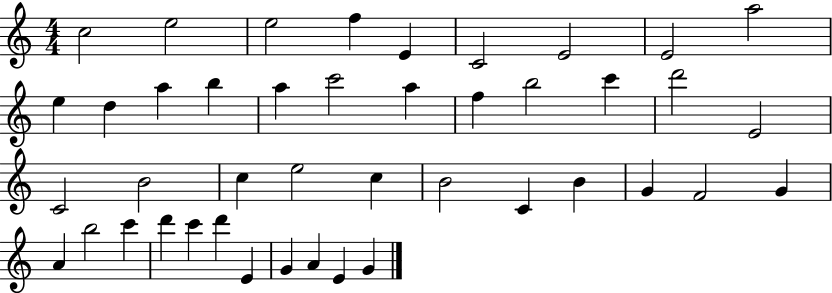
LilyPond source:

{
  \clef treble
  \numericTimeSignature
  \time 4/4
  \key c \major
  c''2 e''2 | e''2 f''4 e'4 | c'2 e'2 | e'2 a''2 | \break e''4 d''4 a''4 b''4 | a''4 c'''2 a''4 | f''4 b''2 c'''4 | d'''2 e'2 | \break c'2 b'2 | c''4 e''2 c''4 | b'2 c'4 b'4 | g'4 f'2 g'4 | \break a'4 b''2 c'''4 | d'''4 c'''4 d'''4 e'4 | g'4 a'4 e'4 g'4 | \bar "|."
}